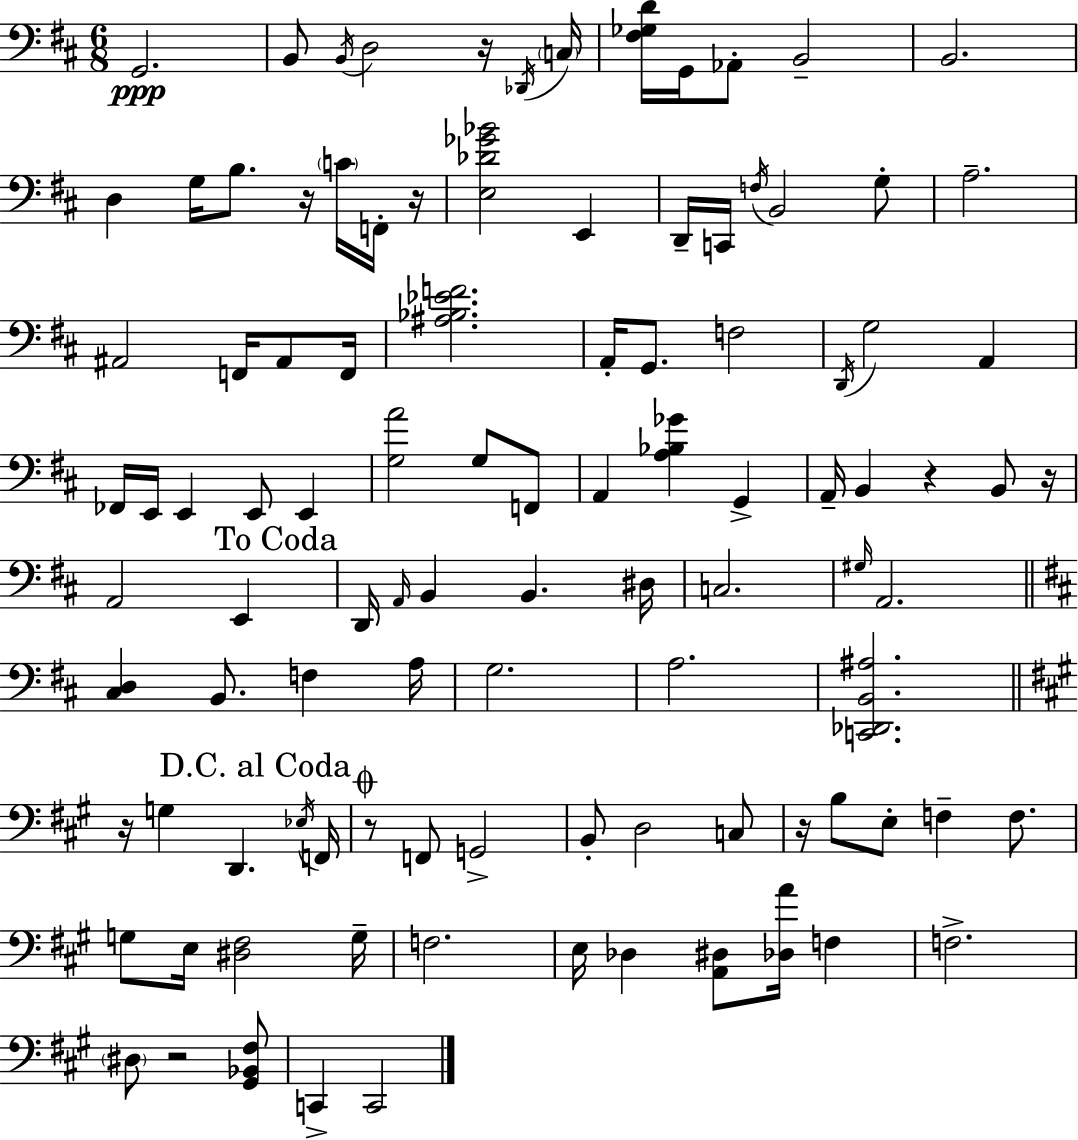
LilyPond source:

{
  \clef bass
  \numericTimeSignature
  \time 6/8
  \key d \major
  g,2.\ppp | b,8 \acciaccatura { b,16 } d2 r16 \acciaccatura { des,16 } \parenthesize c16 | <fis ges d'>16 g,16 aes,8-. b,2-- | b,2. | \break d4 g16 b8. r16 \parenthesize c'16 f,16-. r16 | <e des' ges' bes'>2 e,4 | d,16-- c,16 \acciaccatura { f16 } b,2 g8-. | a2.-- | \break ais,2 f,16 ais,8 f,16 | <ais bes ees' f'>2. | a,16-. g,8. f2 | \acciaccatura { d,16 } g2 a,4 | \break fes,16 e,16 e,4 e,8 e,4 | <g a'>2 g8 f,8 | a,4 <a bes ges'>4 g,4-> | a,16-- b,4 r4 b,8 r16 | \break a,2 e,4 | \once \override Score.RehearsalMark.break-visibility = #begin-of-line-invisible \once \override Score.RehearsalMark.self-alignment-X = #RIGHT \mark "To Coda" d,16 \grace { a,16 } b,4 b,4. dis16 | c2. | \grace { gis16 } a,2. | \break \bar "||" \break \key d \major <cis d>4 b,8. f4 a16 | g2. | a2. | <c, des, b, ais>2. | \break \bar "||" \break \key a \major r16 g4 d,4. \acciaccatura { ees16 } f,16 | \once \override Score.RehearsalMark.break-visibility = #begin-of-line-invisible \once \override Score.RehearsalMark.self-alignment-X = #RIGHT \mark "D.C. al Coda" <>^\markup { \musicglyph "scripts.coda" } r8 f,8 g,2-> | b,8-. d2 c8 | r16 b8 e8-. f4-- f8. | \break g8 e16 <dis fis>2 g16-- | f2. | e16 des4 <a, dis>8 <des a'>16 f4 | f2.-> | \break \parenthesize dis8 r2 <gis, bes, fis>8 | c,4-> c,2 | \bar "|."
}